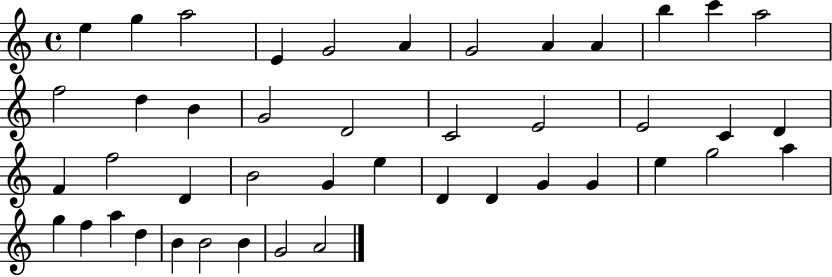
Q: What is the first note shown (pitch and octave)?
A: E5